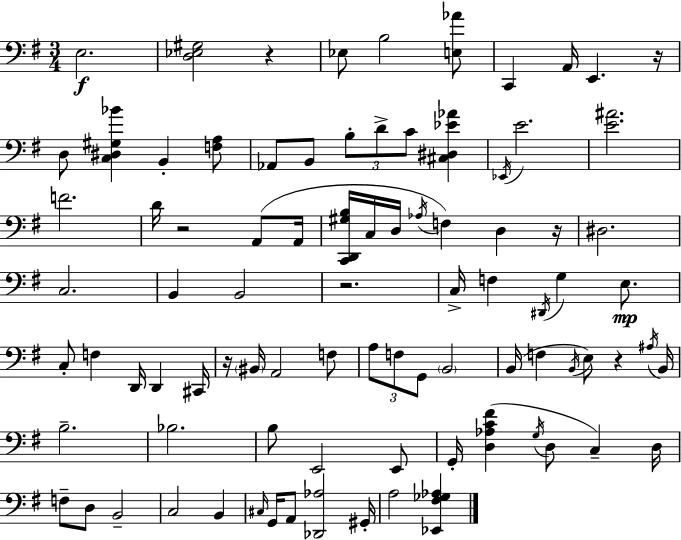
{
  \clef bass
  \numericTimeSignature
  \time 3/4
  \key g \major
  e2.\f | <d ees gis>2 r4 | ees8 b2 <e aes'>8 | c,4 a,16 e,4. r16 | \break d8 <c dis gis bes'>4 b,4-. <f a>8 | aes,8 b,8 \tuplet 3/2 { b8-. d'8-> c'8 } <cis dis ees' aes'>4 | \acciaccatura { ees,16 } e'2. | <e' ais'>2. | \break f'2. | d'16 r2 a,8( a,16 | <c, d, gis b>16 c16 d16 \acciaccatura { aes16 }) f4 d4 r16 | dis2. | \break c2. | b,4 b,2 | r2. | c16-> f4 \acciaccatura { dis,16 } g4 e8.\mp | \break c8-. f4 d,16 d,4 cis,16 | r16 \parenthesize bis,16 a,2 f8 | \tuplet 3/2 { a8 f8 g,8 } \parenthesize b,2 | b,16( f4 \acciaccatura { b,16 }) e8 r4 \acciaccatura { ais16 } b,16 | \break b2.-- | bes2. | b8 e,2 e,8 | g,16-. <d aes c' fis'>4( \acciaccatura { g16 } d8 c4--) d16 | \break f8-- d8 b,2-- | c2 b,4 | \grace { cis16 } g,16 a,8 <des, aes>2 gis,16-. | a2 <ees, fis ges aes>4 | \break \bar "|."
}